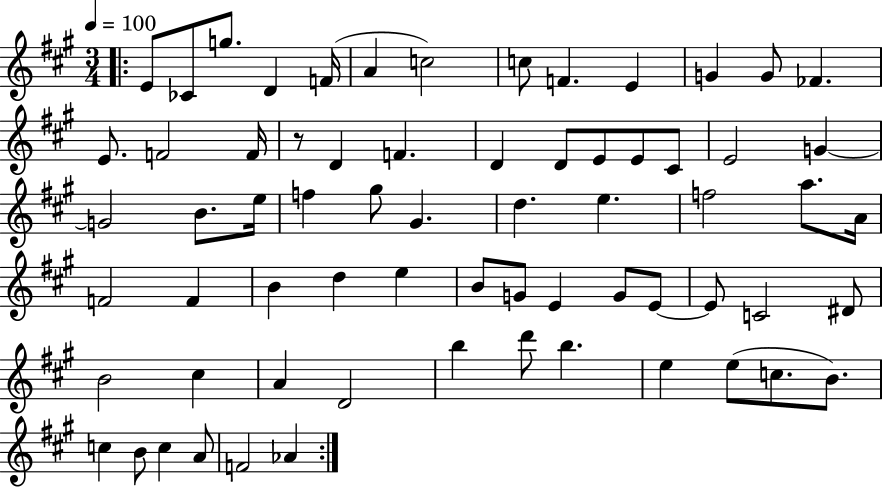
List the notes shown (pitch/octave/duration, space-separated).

E4/e Cb4/e G5/e. D4/q F4/s A4/q C5/h C5/e F4/q. E4/q G4/q G4/e Fb4/q. E4/e. F4/h F4/s R/e D4/q F4/q. D4/q D4/e E4/e E4/e C#4/e E4/h G4/q G4/h B4/e. E5/s F5/q G#5/e G#4/q. D5/q. E5/q. F5/h A5/e. A4/s F4/h F4/q B4/q D5/q E5/q B4/e G4/e E4/q G4/e E4/e E4/e C4/h D#4/e B4/h C#5/q A4/q D4/h B5/q D6/e B5/q. E5/q E5/e C5/e. B4/e. C5/q B4/e C5/q A4/e F4/h Ab4/q